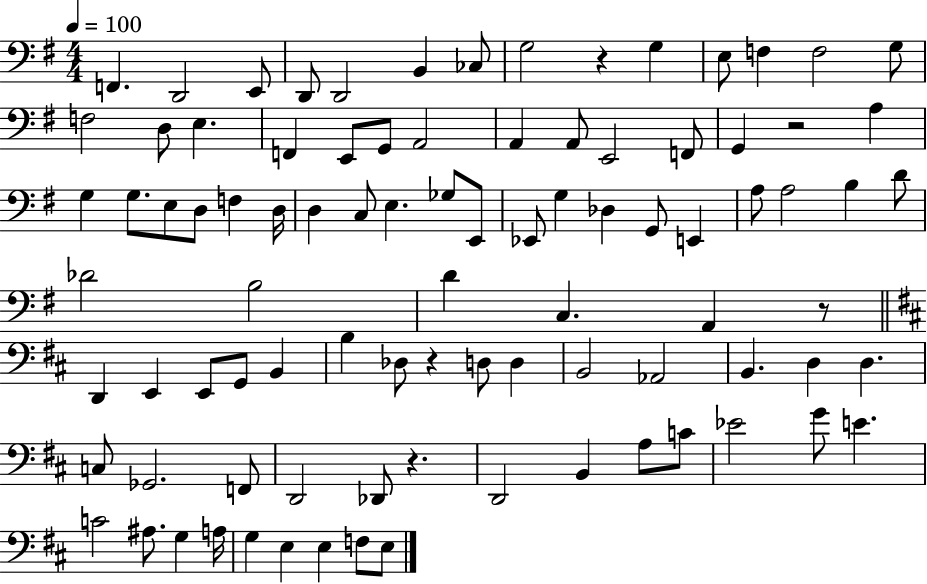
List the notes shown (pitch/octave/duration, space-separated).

F2/q. D2/h E2/e D2/e D2/h B2/q Cb3/e G3/h R/q G3/q E3/e F3/q F3/h G3/e F3/h D3/e E3/q. F2/q E2/e G2/e A2/h A2/q A2/e E2/h F2/e G2/q R/h A3/q G3/q G3/e. E3/e D3/e F3/q D3/s D3/q C3/e E3/q. Gb3/e E2/e Eb2/e G3/q Db3/q G2/e E2/q A3/e A3/h B3/q D4/e Db4/h B3/h D4/q C3/q. A2/q R/e D2/q E2/q E2/e G2/e B2/q B3/q Db3/e R/q D3/e D3/q B2/h Ab2/h B2/q. D3/q D3/q. C3/e Gb2/h. F2/e D2/h Db2/e R/q. D2/h B2/q A3/e C4/e Eb4/h G4/e E4/q. C4/h A#3/e. G3/q A3/s G3/q E3/q E3/q F3/e E3/e